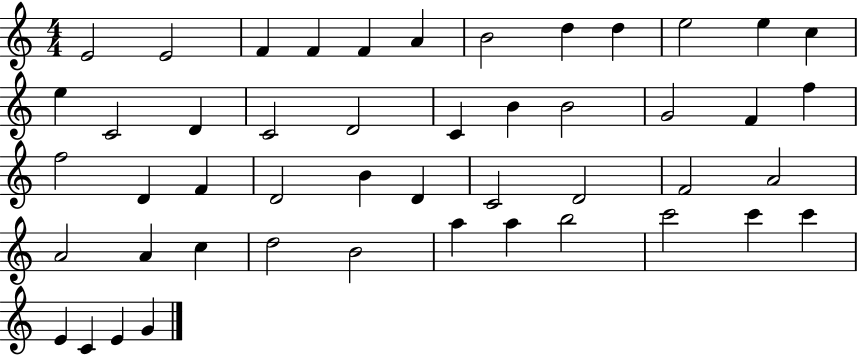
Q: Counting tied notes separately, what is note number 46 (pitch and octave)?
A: C4